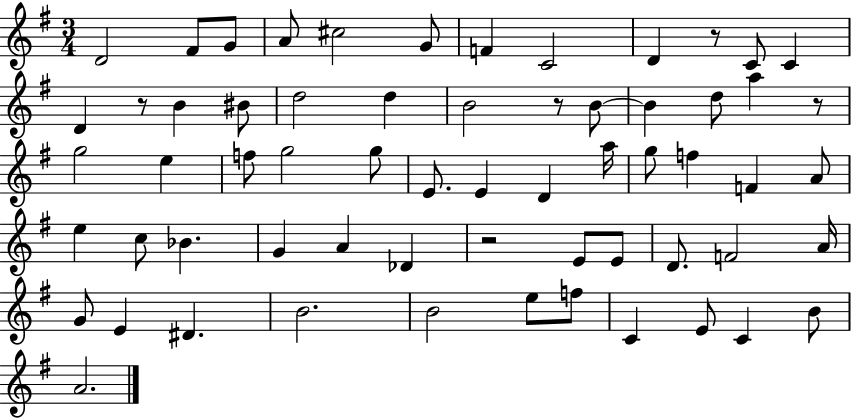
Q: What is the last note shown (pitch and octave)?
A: A4